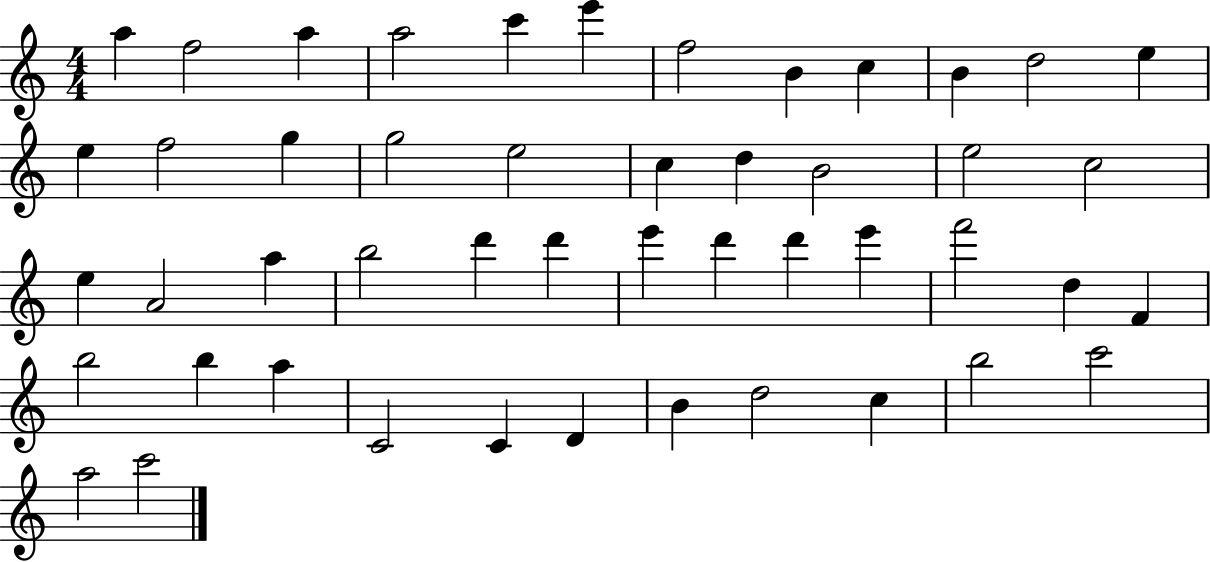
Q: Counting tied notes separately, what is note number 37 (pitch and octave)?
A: B5